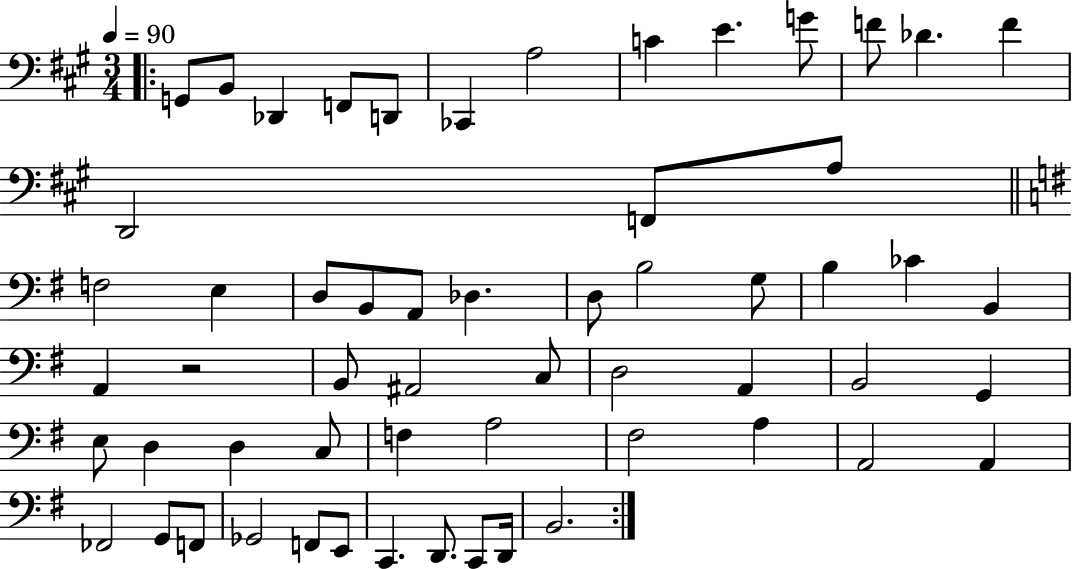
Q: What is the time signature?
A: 3/4